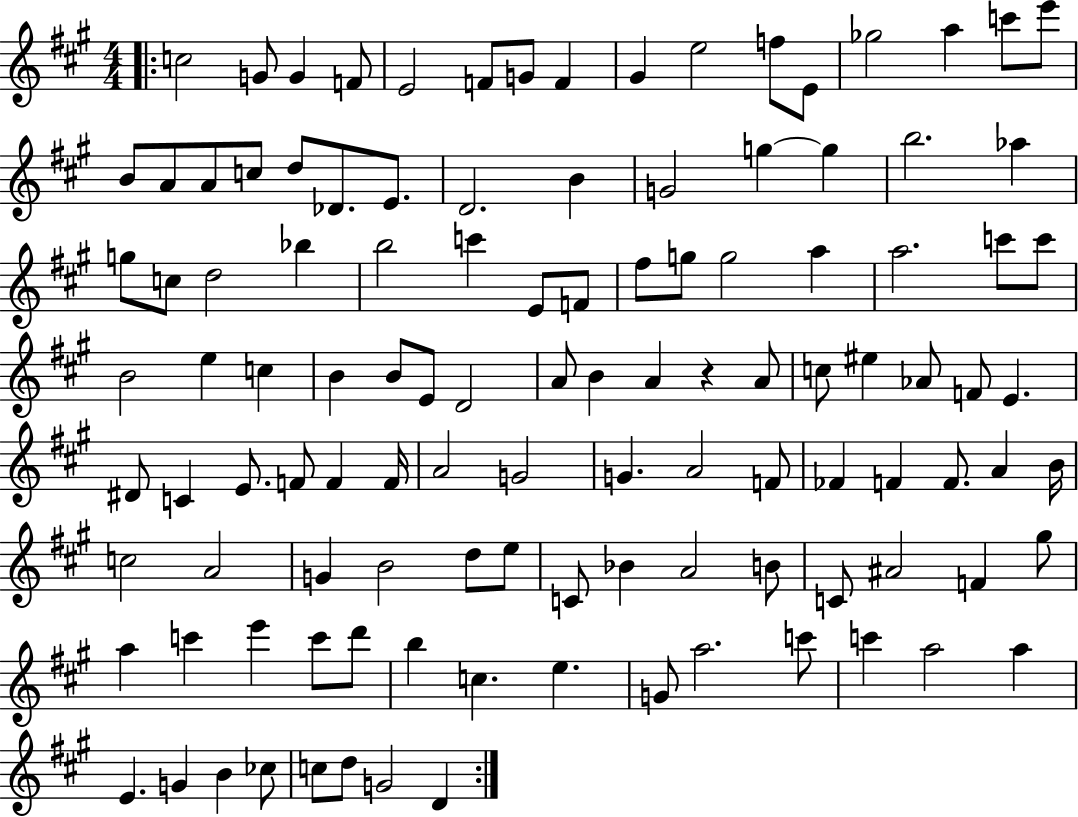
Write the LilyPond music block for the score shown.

{
  \clef treble
  \numericTimeSignature
  \time 4/4
  \key a \major
  \repeat volta 2 { \bar ".|:" c''2 g'8 g'4 f'8 | e'2 f'8 g'8 f'4 | gis'4 e''2 f''8 e'8 | ges''2 a''4 c'''8 e'''8 | \break b'8 a'8 a'8 c''8 d''8 des'8. e'8. | d'2. b'4 | g'2 g''4~ g''4 | b''2. aes''4 | \break g''8 c''8 d''2 bes''4 | b''2 c'''4 e'8 f'8 | fis''8 g''8 g''2 a''4 | a''2. c'''8 c'''8 | \break b'2 e''4 c''4 | b'4 b'8 e'8 d'2 | a'8 b'4 a'4 r4 a'8 | c''8 eis''4 aes'8 f'8 e'4. | \break dis'8 c'4 e'8. f'8 f'4 f'16 | a'2 g'2 | g'4. a'2 f'8 | fes'4 f'4 f'8. a'4 b'16 | \break c''2 a'2 | g'4 b'2 d''8 e''8 | c'8 bes'4 a'2 b'8 | c'8 ais'2 f'4 gis''8 | \break a''4 c'''4 e'''4 c'''8 d'''8 | b''4 c''4. e''4. | g'8 a''2. c'''8 | c'''4 a''2 a''4 | \break e'4. g'4 b'4 ces''8 | c''8 d''8 g'2 d'4 | }
}